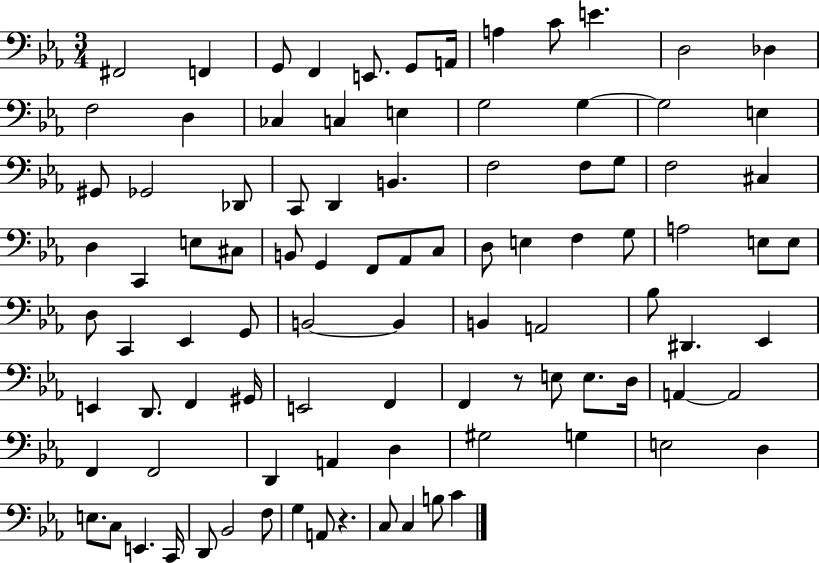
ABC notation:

X:1
T:
M:3/4
L:1/8
K:Eb clef=bass
^F,,4 =F,,2 | G,, F,,2 =E,,3/2 G,, =A,,/2 | =A,2 C =E3 | D,4 _D,2 |
F,4 D,2 | _C,2 =C,2 =E,2 | G,4 G,2- | G,4 =E,2 |
^G,, _G,,4 _D,, | C,, D,,2 =B,,3 | F,4 F, G, | F,4 ^C,2 |
D,2 C,,2 =E, ^C, | =B,, G,,2 F,, A,, C, | D, =E,2 F,2 G, | =A,4 =E, =E, |
D, C,,2 E,,2 G,, | =B,,4- =B,,2 | =B,,2 =A,,4 | B, ^D,,3 E,,2 |
=E,,2 D,,3/2 F,,2 ^G,,/2 | =E,,4 F,,2 | F,,2 z =E, =E,3/2 D,/2 | =A,,2- =A,,4 |
F,,2 F,,4 | D,,2 =A,,2 D,2 | ^G,4 =G,2 | =E,4 D,2 |
=E,3/2 C, =E,,3 C,,/2 | D,, B,,4 F, | G,2 =A,, z3 | C, C,2 =B, C2 |]